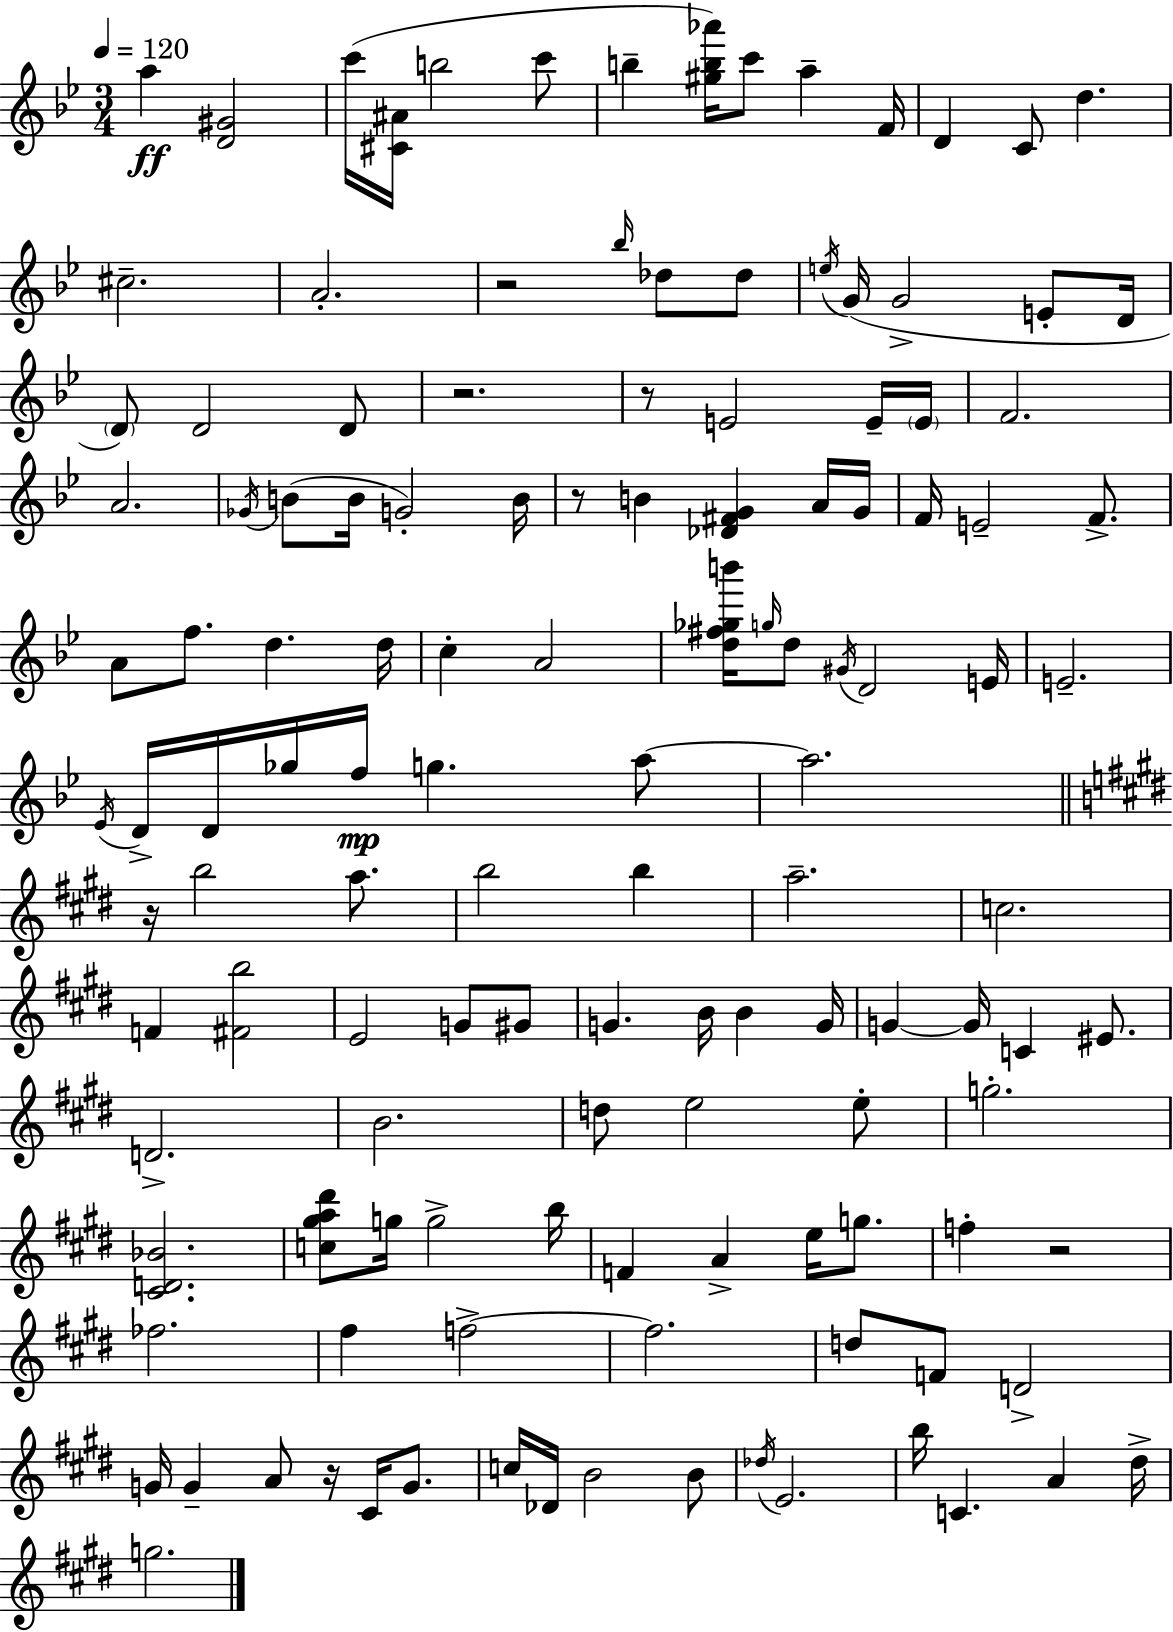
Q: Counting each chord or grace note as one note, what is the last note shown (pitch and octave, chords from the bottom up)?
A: G5